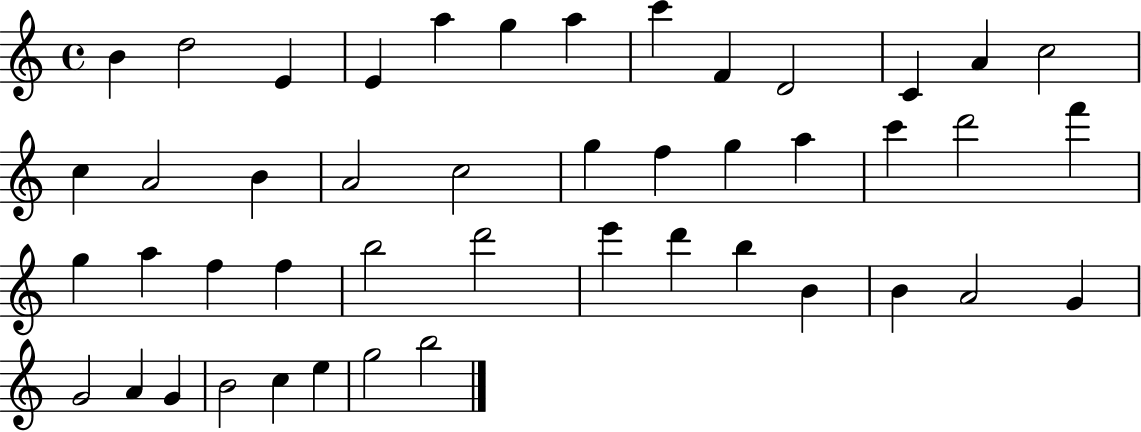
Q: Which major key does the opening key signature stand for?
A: C major